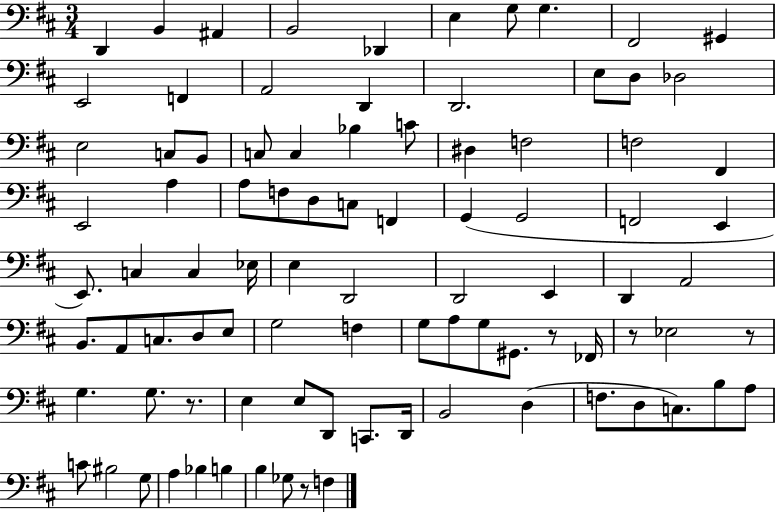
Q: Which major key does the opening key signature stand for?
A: D major